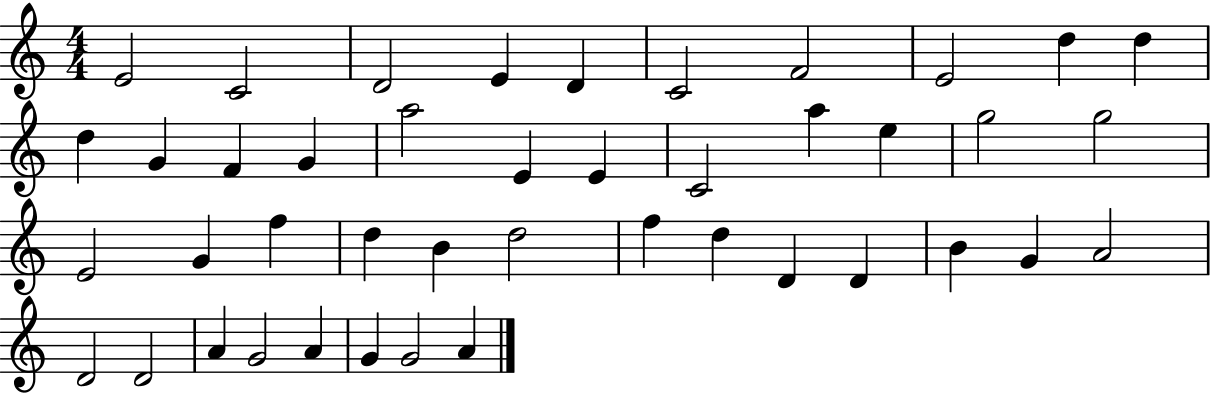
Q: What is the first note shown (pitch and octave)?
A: E4